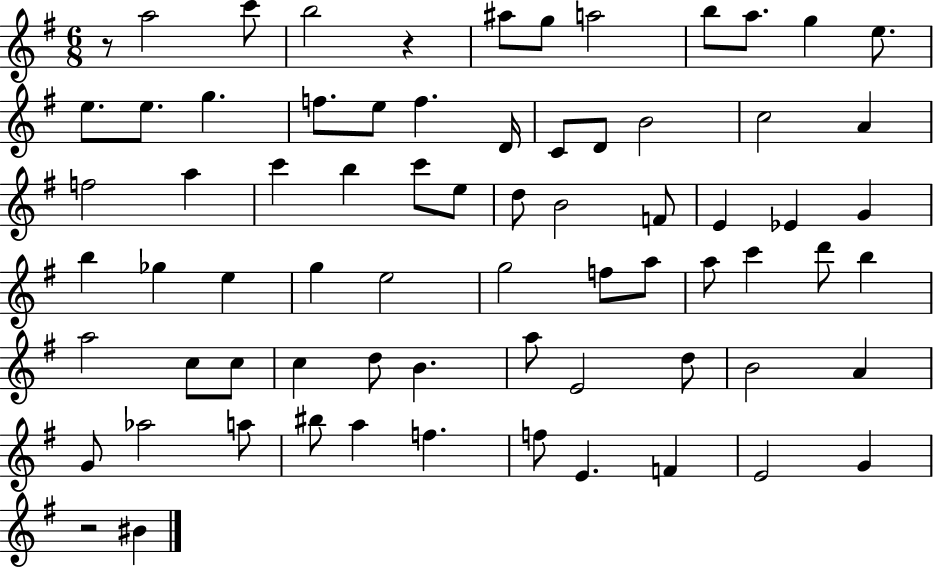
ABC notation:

X:1
T:
M:6/8
L:1/8
K:G
z a4 c' | b4 z2 | ^a g =a4 | b a3/2 g2 e3/2 |
e3/2 e3/2 g3 | =f3/2 e =f3 D/2 | C D B4 | c4 A2 |
=f4 a2 | c'2 b2 c' e | d B4 =F | E2 _E2 G2 |
b2 _g2 e2 | g2 e4 | g4 =f a | a c'2 d' b2 |
a4 c c | c2 d B3 | a E4 d | B4 A2 |
G _a4 =a | ^b a2 =f3 | =f E3 =F2 | E4 G2 |
z4 ^B2 |]